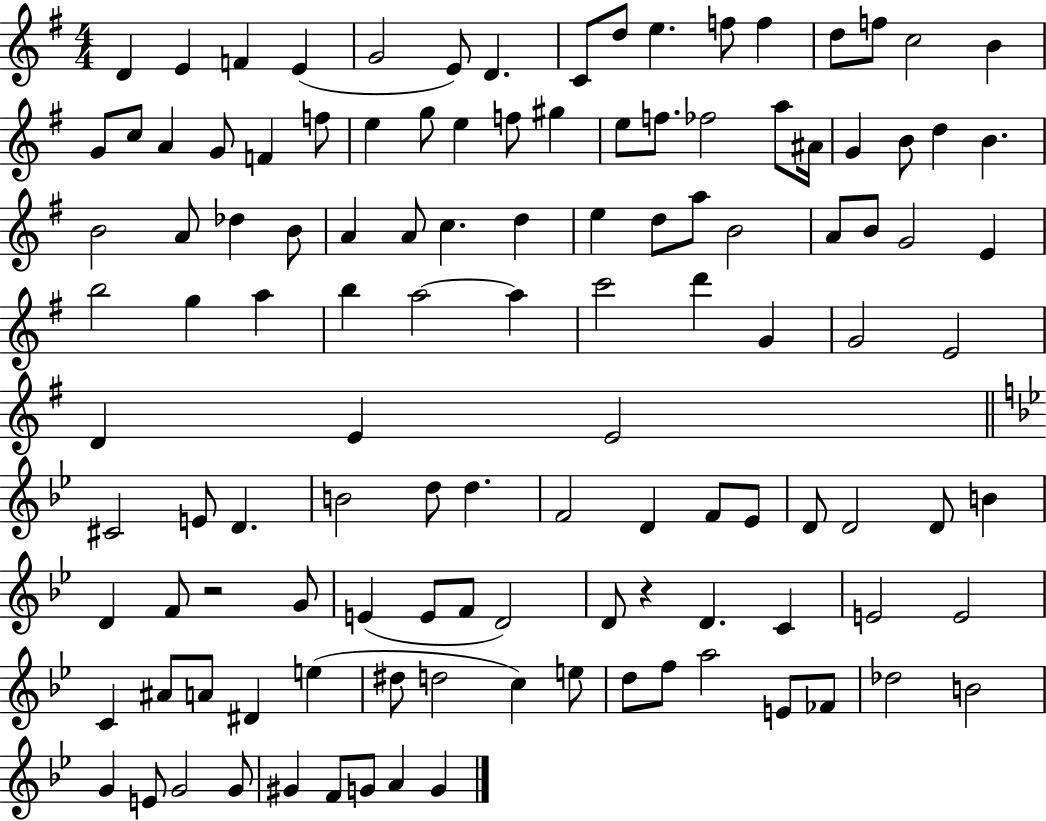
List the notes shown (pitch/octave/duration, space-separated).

D4/q E4/q F4/q E4/q G4/h E4/e D4/q. C4/e D5/e E5/q. F5/e F5/q D5/e F5/e C5/h B4/q G4/e C5/e A4/q G4/e F4/q F5/e E5/q G5/e E5/q F5/e G#5/q E5/e F5/e. Fb5/h A5/e A#4/s G4/q B4/e D5/q B4/q. B4/h A4/e Db5/q B4/e A4/q A4/e C5/q. D5/q E5/q D5/e A5/e B4/h A4/e B4/e G4/h E4/q B5/h G5/q A5/q B5/q A5/h A5/q C6/h D6/q G4/q G4/h E4/h D4/q E4/q E4/h C#4/h E4/e D4/q. B4/h D5/e D5/q. F4/h D4/q F4/e Eb4/e D4/e D4/h D4/e B4/q D4/q F4/e R/h G4/e E4/q E4/e F4/e D4/h D4/e R/q D4/q. C4/q E4/h E4/h C4/q A#4/e A4/e D#4/q E5/q D#5/e D5/h C5/q E5/e D5/e F5/e A5/h E4/e Fb4/e Db5/h B4/h G4/q E4/e G4/h G4/e G#4/q F4/e G4/e A4/q G4/q